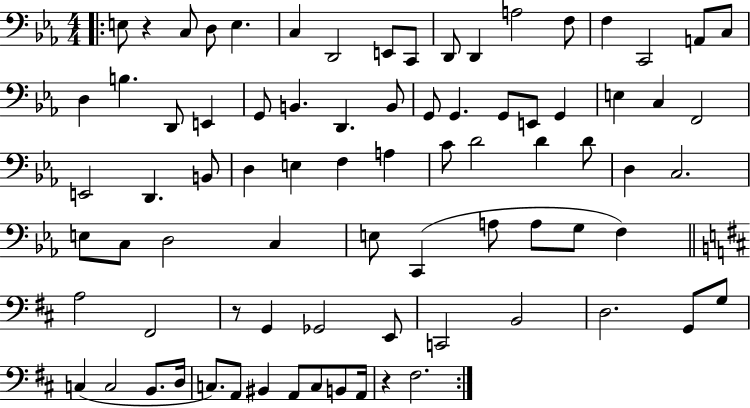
E3/e R/q C3/e D3/e E3/q. C3/q D2/h E2/e C2/e D2/e D2/q A3/h F3/e F3/q C2/h A2/e C3/e D3/q B3/q. D2/e E2/q G2/e B2/q. D2/q. B2/e G2/e G2/q. G2/e E2/e G2/q E3/q C3/q F2/h E2/h D2/q. B2/e D3/q E3/q F3/q A3/q C4/e D4/h D4/q D4/e D3/q C3/h. E3/e C3/e D3/h C3/q E3/e C2/q A3/e A3/e G3/e F3/q A3/h F#2/h R/e G2/q Gb2/h E2/e C2/h B2/h D3/h. G2/e G3/e C3/q C3/h B2/e. D3/s C3/e. A2/e B#2/q A2/e C3/e B2/e A2/s R/q F#3/h.